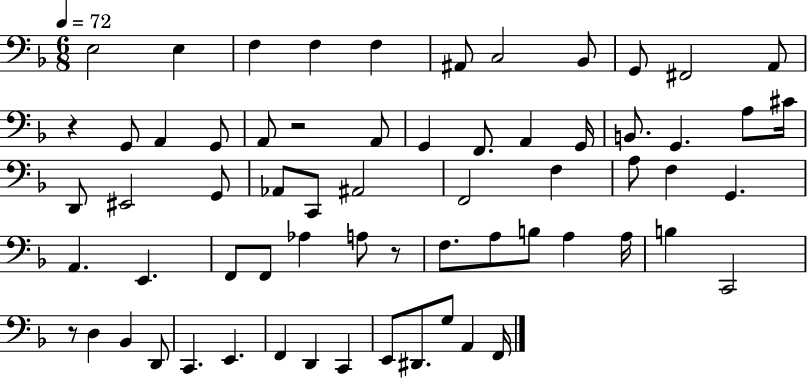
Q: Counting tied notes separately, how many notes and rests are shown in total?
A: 65